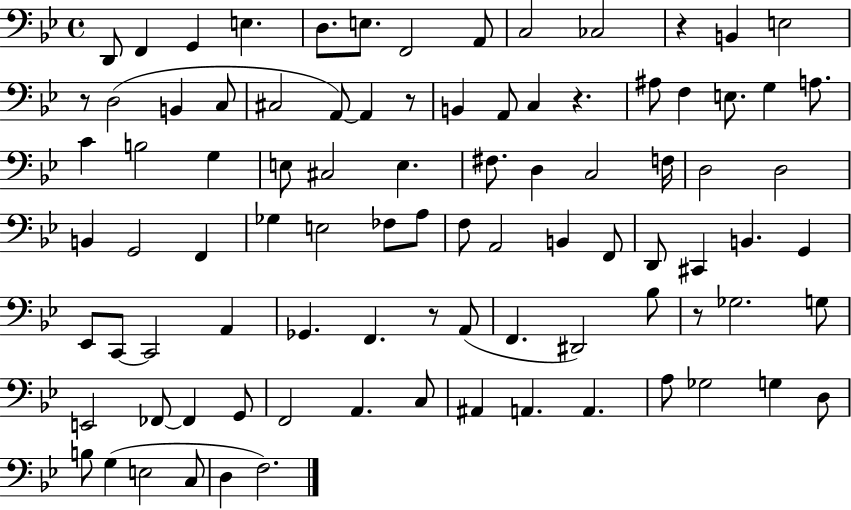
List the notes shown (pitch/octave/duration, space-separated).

D2/e F2/q G2/q E3/q. D3/e. E3/e. F2/h A2/e C3/h Cb3/h R/q B2/q E3/h R/e D3/h B2/q C3/e C#3/h A2/e A2/q R/e B2/q A2/e C3/q R/q. A#3/e F3/q E3/e. G3/q A3/e. C4/q B3/h G3/q E3/e C#3/h E3/q. F#3/e. D3/q C3/h F3/s D3/h D3/h B2/q G2/h F2/q Gb3/q E3/h Fb3/e A3/e F3/e A2/h B2/q F2/e D2/e C#2/q B2/q. G2/q Eb2/e C2/e C2/h A2/q Gb2/q. F2/q. R/e A2/e F2/q. D#2/h Bb3/e R/e Gb3/h. G3/e E2/h Fb2/e Fb2/q G2/e F2/h A2/q. C3/e A#2/q A2/q. A2/q. A3/e Gb3/h G3/q D3/e B3/e G3/q E3/h C3/e D3/q F3/h.